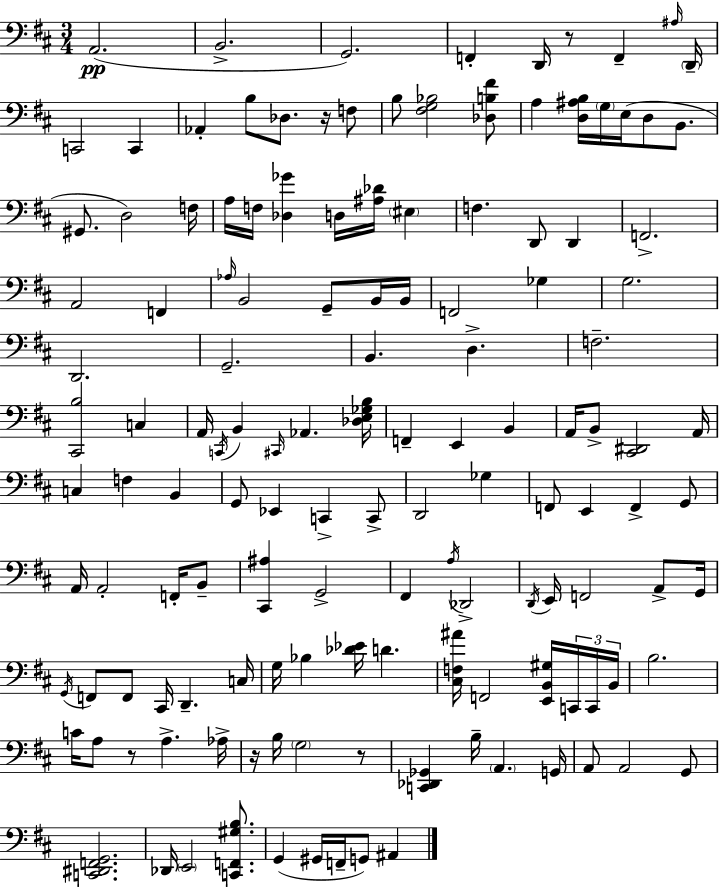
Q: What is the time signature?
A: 3/4